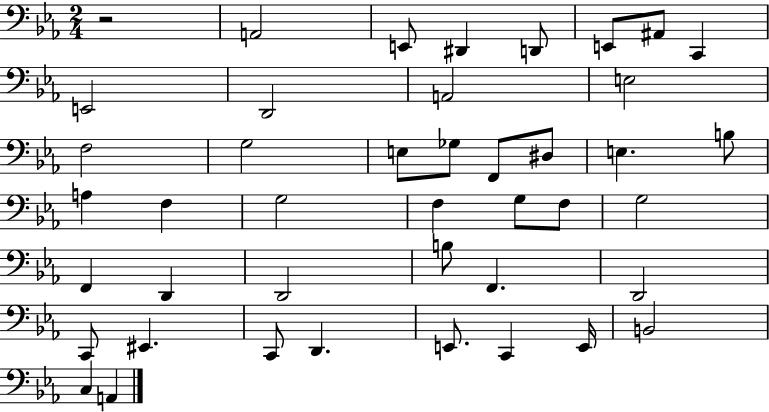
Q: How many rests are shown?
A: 1